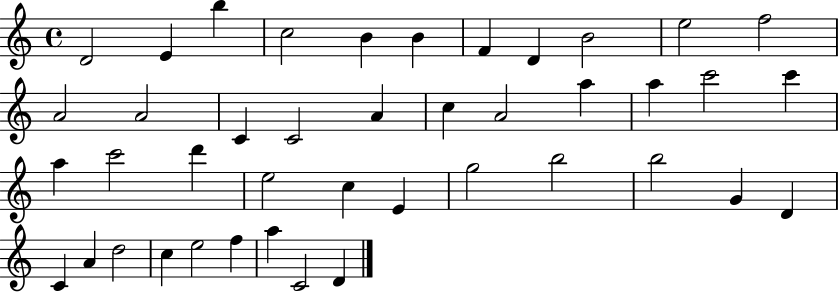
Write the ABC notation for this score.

X:1
T:
M:C
L:1/8
K:C
D4 E2 b2 | c4 B2 B2 | F2 D2 B4 | e4 f4 |
A4 A4 | C2 C4 A2 | c2 A4 a2 | a2 c'4 c'2 |
a2 c'4 d'2 | e4 c2 E2 | g4 b4 | b4 G2 D2 |
C2 A2 d4 | c2 e4 f2 | a2 C4 D2 |]